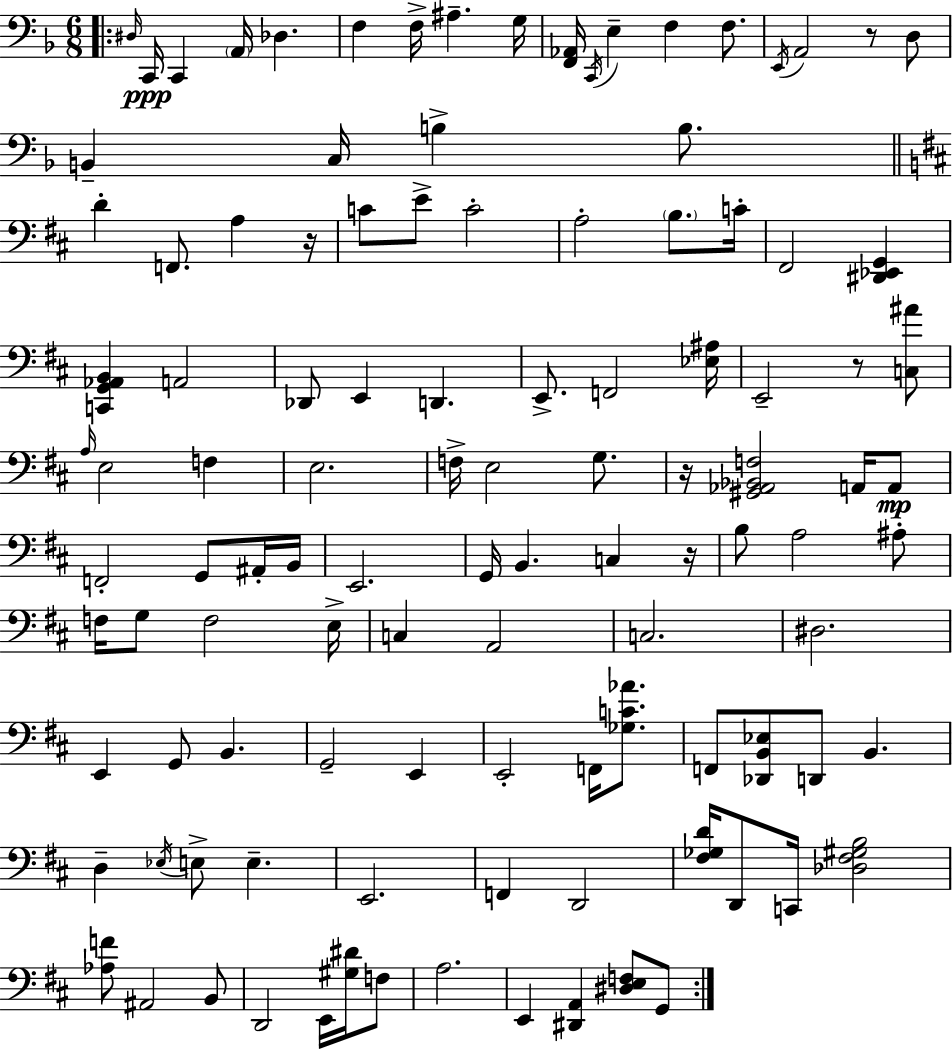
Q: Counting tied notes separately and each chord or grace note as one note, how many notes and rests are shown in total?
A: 111